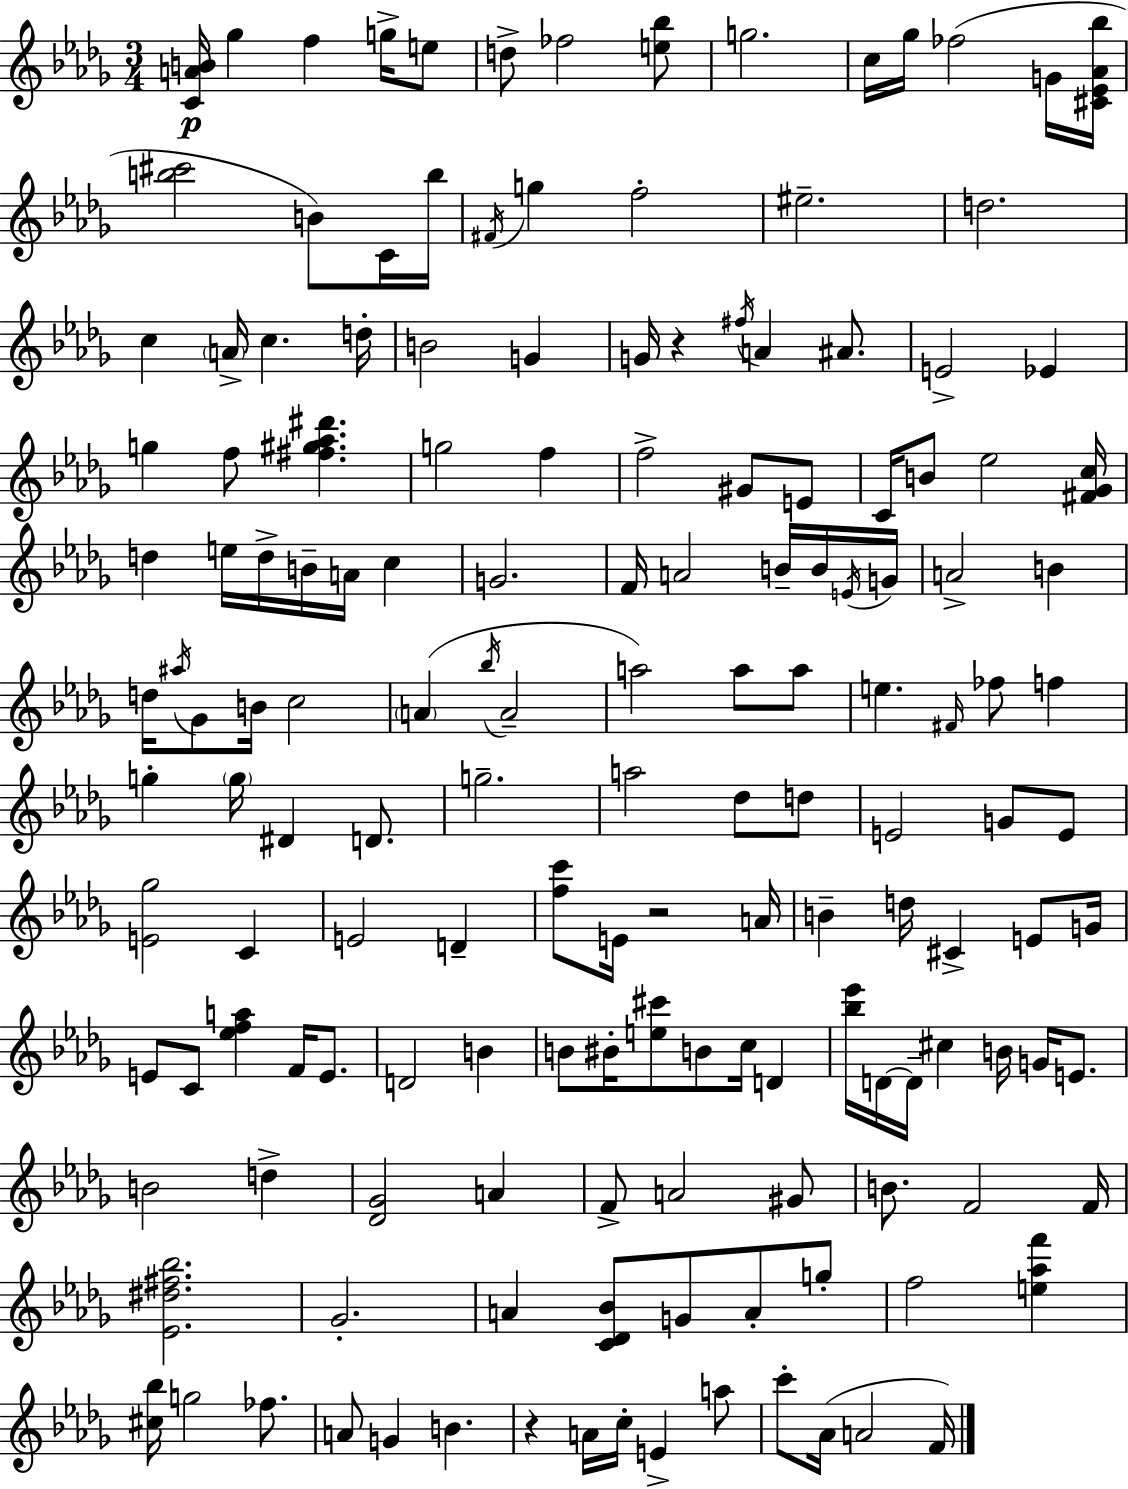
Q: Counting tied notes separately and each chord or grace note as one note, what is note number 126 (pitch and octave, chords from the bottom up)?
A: A4